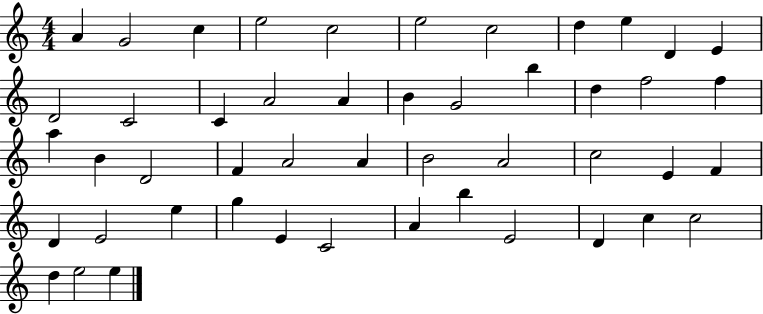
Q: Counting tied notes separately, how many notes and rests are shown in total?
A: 48